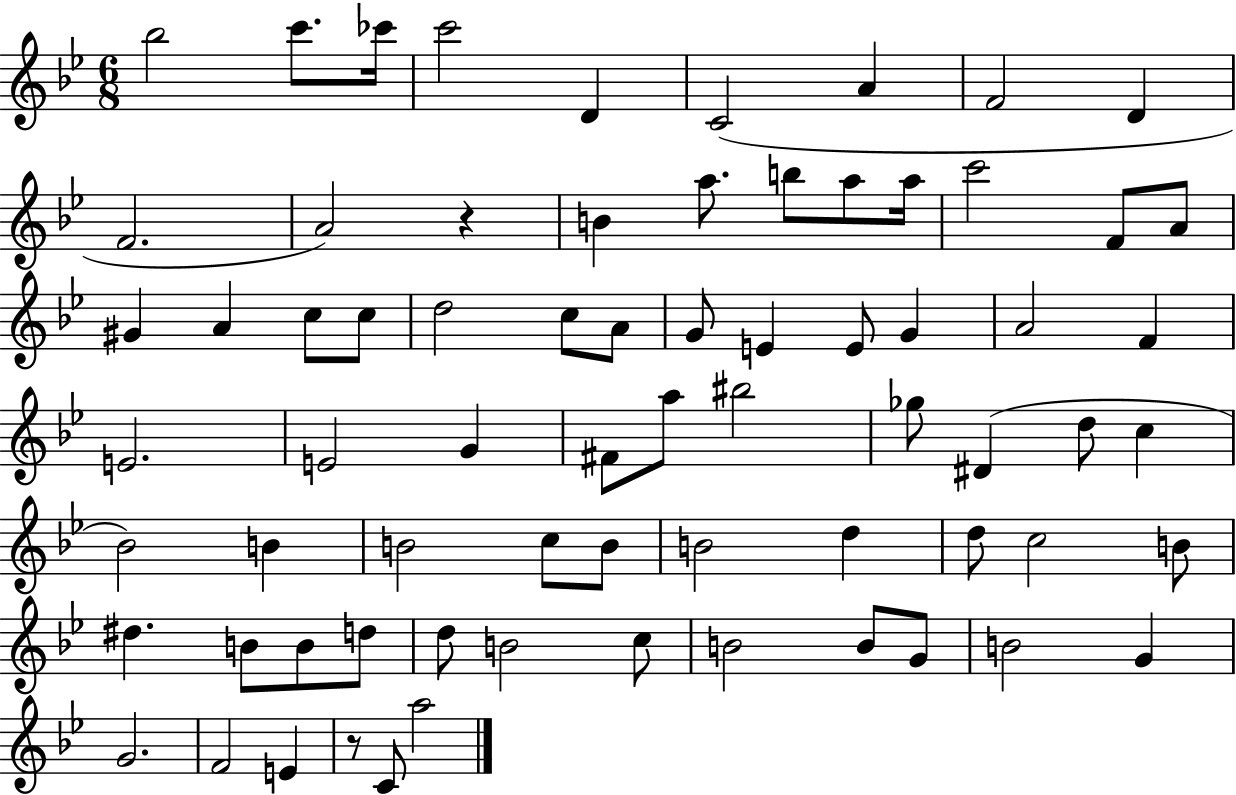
X:1
T:
M:6/8
L:1/8
K:Bb
b4 c'3/2 _c'/2 | c'4 D2 | (C4 A2 | F4 D2 |
F6 | A4) z2 | =B2 a3/2 =b a a/2 | c'4 F A |
^G2 A2 c c | d4 c A | G =E2 =E G2 | A4 F2 |
=E6 | =E4 G2 | ^F a ^b4 | _g (^D2 =d c2 |
B4) =B2 | =B4 c =B | =B4 d2 | d c4 =B |
^d3 =B =B =d | d =B4 c | =B4 =B G | =B4 G2 |
G6 | F4 =E2 | z C a4 |]